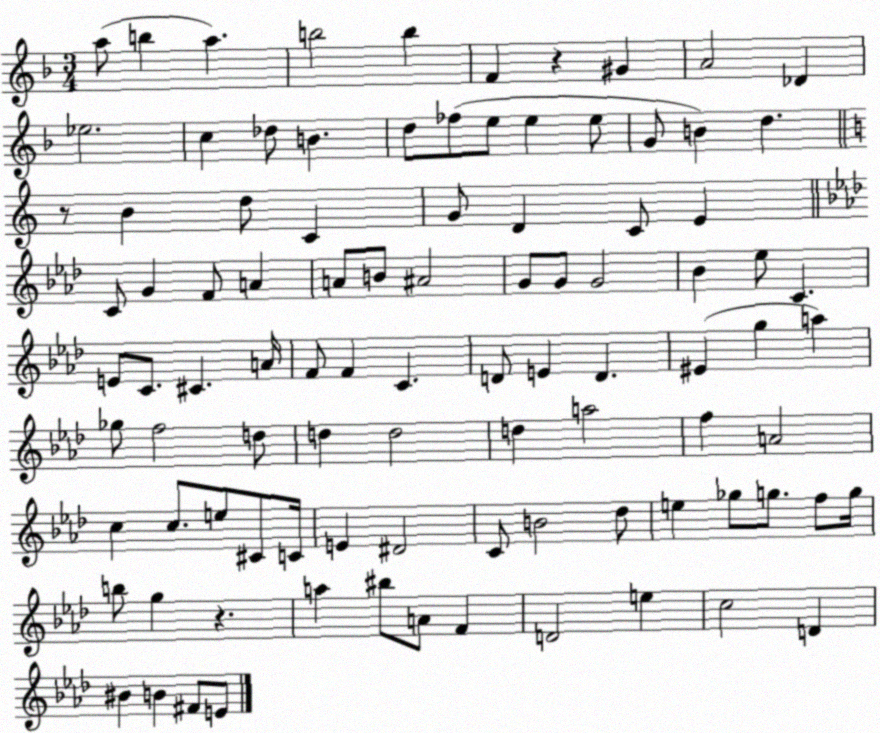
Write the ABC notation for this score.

X:1
T:
M:3/4
L:1/8
K:F
(a =b2 a3) | =b4 =b2 | F2 z2 ^G2 | A4 _D2 |
_e6 | c2 _d =B3 | d (_f e e2 e | G =B2) d3 ||
K:Am
z B2 d C2 | G D2 C E2 ||
K:Ab
C G2 F =A2 | =A =B ^A4 | G G G4 | B2 e C3 |
=E C3/2 ^C3 =A/2 | F F2 C3 | =D =E2 =D3 | (^E2 g2 =a2) |
_g f4 =d | =d2 =d4 | =d2 =a4 | f2 =A4 |
c2 c3/2 =e ^C =C/2 | =E2 ^D4 | C =B4 d | =e2 _g =g3/2 f =g/2 |
=b g2 z3 | =a2 ^b =A F2 | =D4 =e2 | c4 =D2 |
^B2 =B2 ^F =E |]